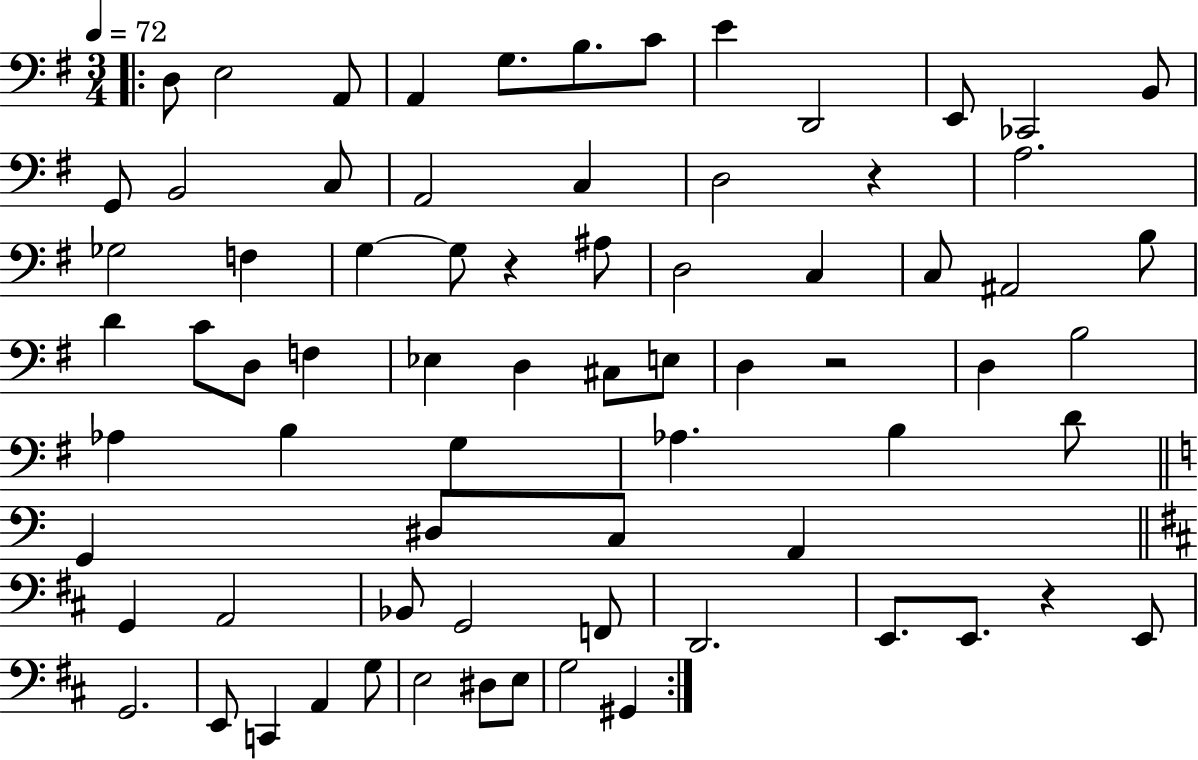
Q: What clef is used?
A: bass